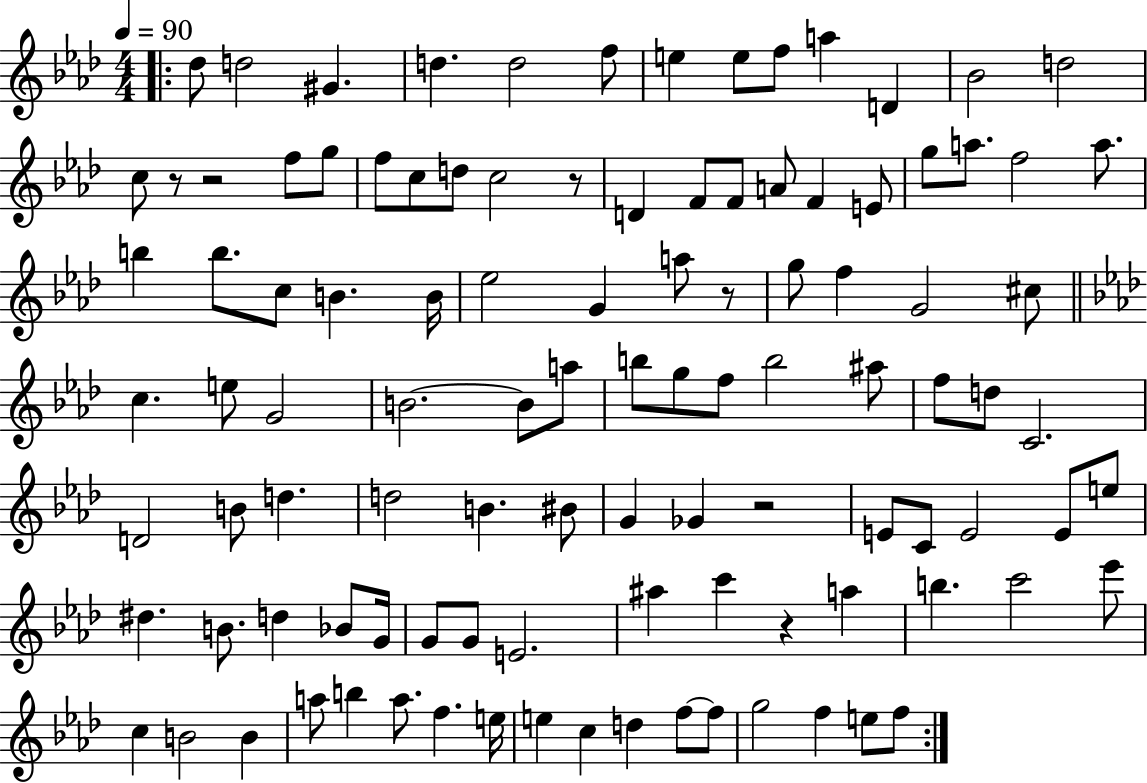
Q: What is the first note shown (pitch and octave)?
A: Db5